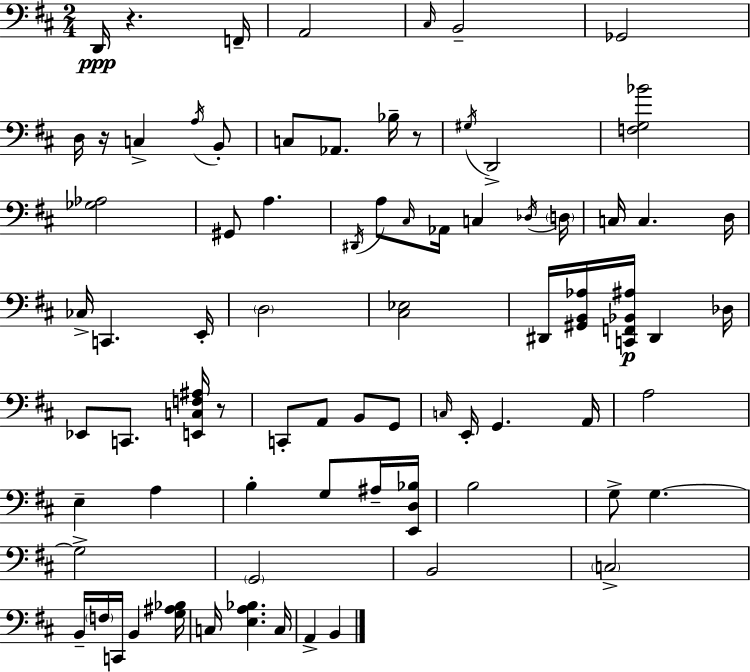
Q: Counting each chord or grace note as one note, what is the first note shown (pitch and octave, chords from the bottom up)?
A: D2